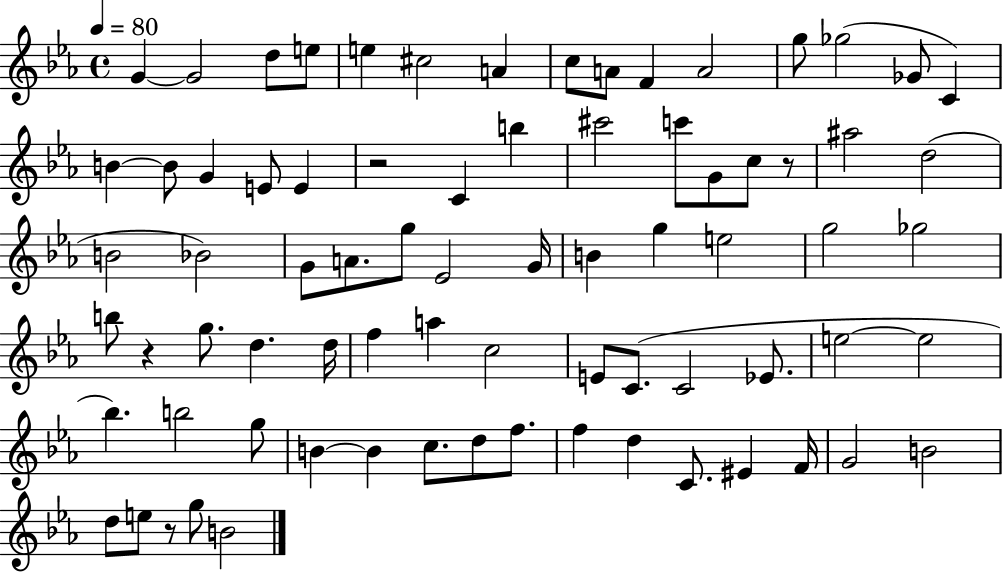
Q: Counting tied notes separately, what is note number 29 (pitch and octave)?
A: B4